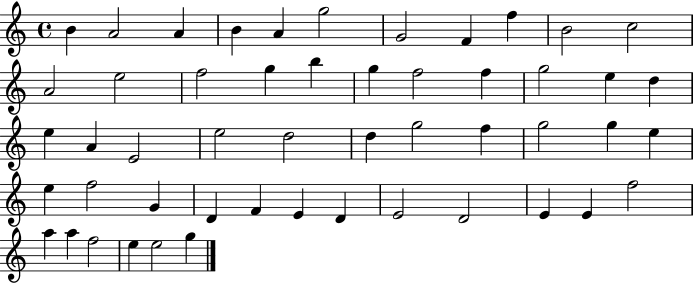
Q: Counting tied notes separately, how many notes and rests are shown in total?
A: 51